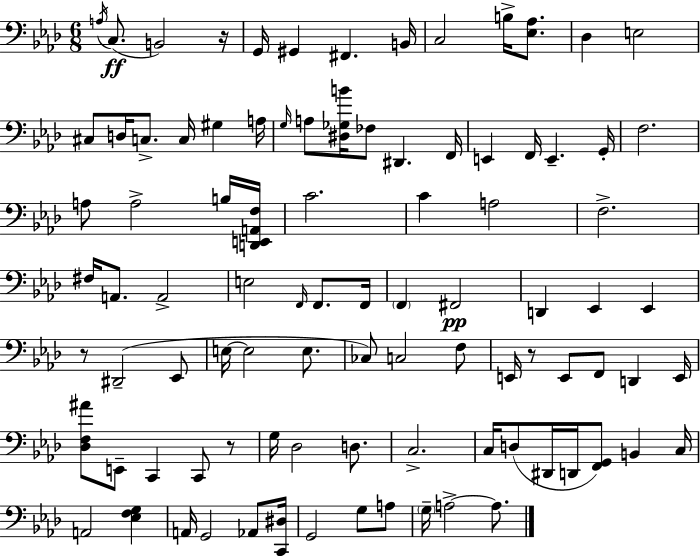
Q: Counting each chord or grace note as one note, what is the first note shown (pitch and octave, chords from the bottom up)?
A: A3